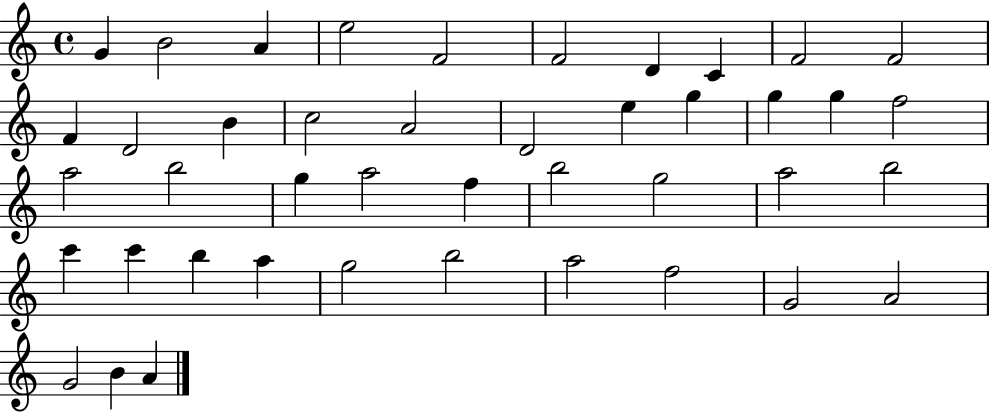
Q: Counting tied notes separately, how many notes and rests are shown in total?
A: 43